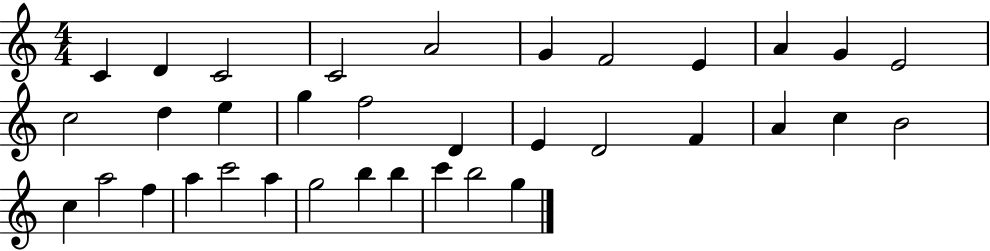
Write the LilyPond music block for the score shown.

{
  \clef treble
  \numericTimeSignature
  \time 4/4
  \key c \major
  c'4 d'4 c'2 | c'2 a'2 | g'4 f'2 e'4 | a'4 g'4 e'2 | \break c''2 d''4 e''4 | g''4 f''2 d'4 | e'4 d'2 f'4 | a'4 c''4 b'2 | \break c''4 a''2 f''4 | a''4 c'''2 a''4 | g''2 b''4 b''4 | c'''4 b''2 g''4 | \break \bar "|."
}